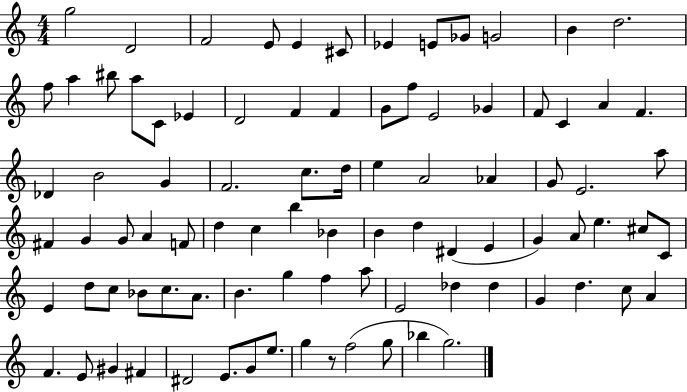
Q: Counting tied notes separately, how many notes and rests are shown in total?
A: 90